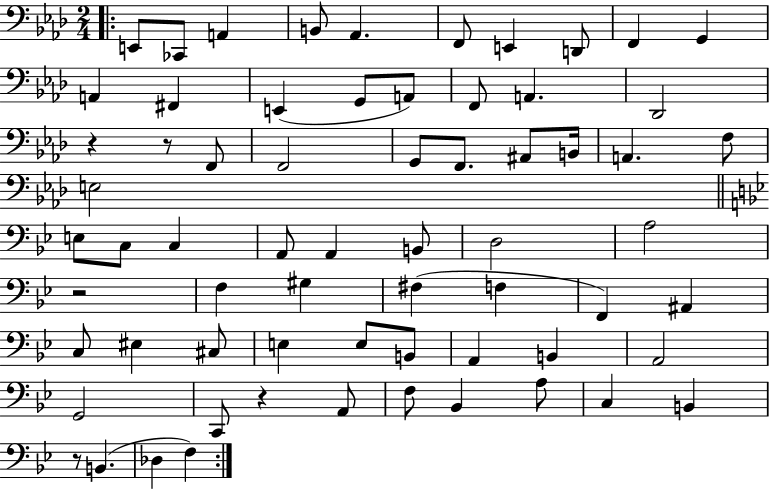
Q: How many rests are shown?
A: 5